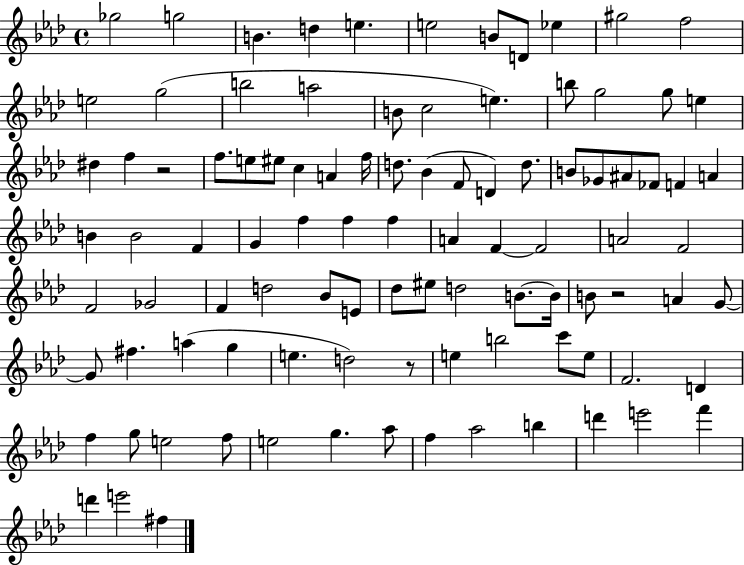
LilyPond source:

{
  \clef treble
  \time 4/4
  \defaultTimeSignature
  \key aes \major
  ges''2 g''2 | b'4. d''4 e''4. | e''2 b'8 d'8 ees''4 | gis''2 f''2 | \break e''2 g''2( | b''2 a''2 | b'8 c''2 e''4.) | b''8 g''2 g''8 e''4 | \break dis''4 f''4 r2 | f''8. e''8 eis''8 c''4 a'4 f''16 | d''8. bes'4( f'8 d'4) d''8. | b'8 ges'8 ais'8 fes'8 f'4 a'4 | \break b'4 b'2 f'4 | g'4 f''4 f''4 f''4 | a'4 f'4~ f'2 | a'2 f'2 | \break f'2 ges'2 | f'4 d''2 bes'8 e'8 | des''8 eis''8 d''2 b'8.~ b'16 | b'8 r2 a'4 g'8~ | \break g'8 fis''4. a''4( g''4 | e''4. d''2) r8 | e''4 b''2 c'''8 e''8 | f'2. d'4 | \break f''4 g''8 e''2 f''8 | e''2 g''4. aes''8 | f''4 aes''2 b''4 | d'''4 e'''2 f'''4 | \break d'''4 e'''2 fis''4 | \bar "|."
}